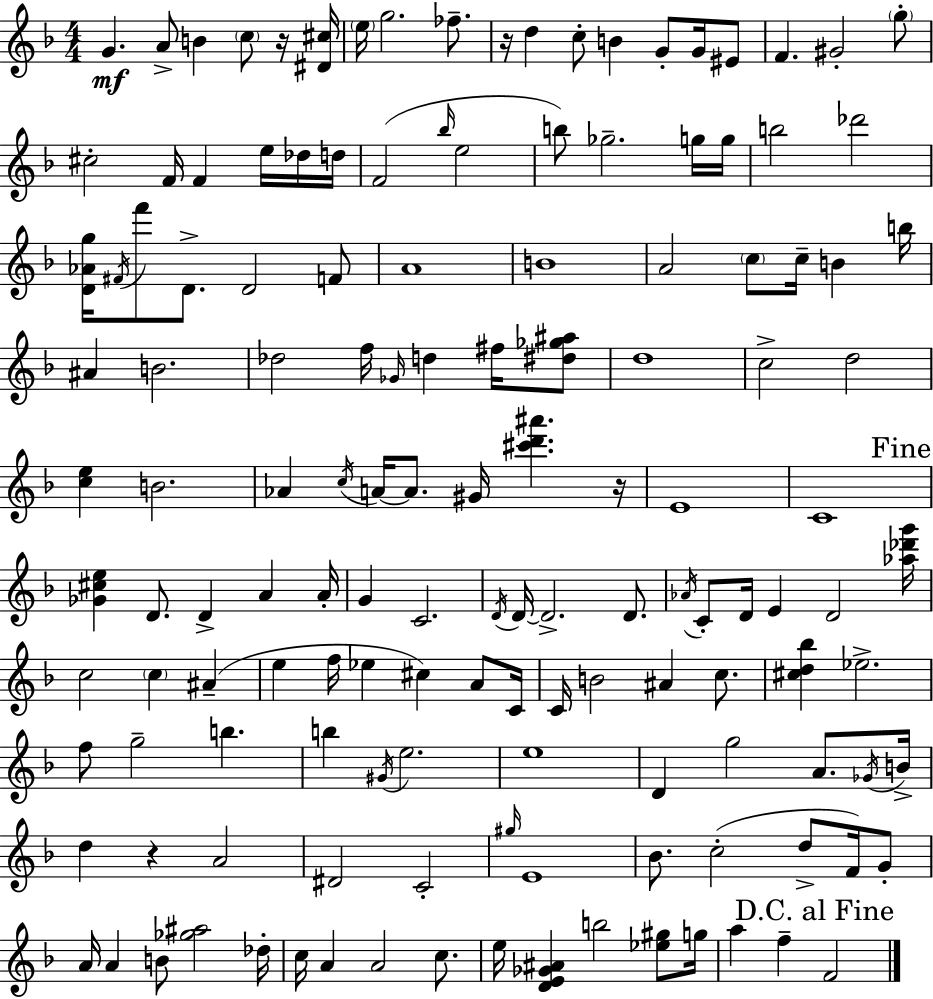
X:1
T:
M:4/4
L:1/8
K:Dm
!mf!G3 !accent!A =B2 c z/2 [^D^c]/2 | e/2 g6 !tenuto!_f3/2 | z/2 d2 .c =B2 .G G/2 ^E | F3 .^G4 .=g |
.^c4 F/2 F2 e/2 _d/2 =d/2 | (F4 {b/2} e4 | =b) !tenuto!_g6 =g/2 =g/2 | =b4 _d'4 |
[D_Ag]/2 {/^F/2} =f' !accent!D3/2 D4 =F | A8 | =B8 | A4 c !tenuto!c/2 =B2 =b/2 |
^A2 =B6 | _d4 f/2 {_G/2} =d2 ^f/2 [^d_g^a] | d8 | !accent!c4 d4 |
[ce]2 =B6 | _A2 {/c/2} =A/2- =A3/2 ^G/2 [^c'd'^a']3 z/2 | E8 | C8 "^Fine"|
[_G^ce]2 D3/2 !accent!D2 A2 .A/2 | G2 C6 | {/D/2} D/2- !accent!D6 D3/2 | {/_A/2} .C D/2 E2 D4 [_a_d'g']/2 |
c4 c2 (!tenuto!^A2 | e2 f/2 _e2 ^c2) A =C/2 | C/2 =B4 ^A2 c3/2 | [^cdb]2 !accent!_e6 |
f !tenuto!g4 =b3 | =b2 {/^G/2} e6 | e8 | D2 g4 A3/2 {/_G/2} !accent!=B/2 |
d2 z2 A4 | ^D4 .C4 | {^g/2} E8 | B3/2 (.c4 !accent!d F/2) .G |
A/2 A2 =B [_g^a]4 ._d/2 | c/2 A2 A4 c3/2 | e/2 [DE_G^A]2 =b4 [_e^g] =g/2 | a2 !tenuto!f2 F4 "^D.C. al Fine"|]